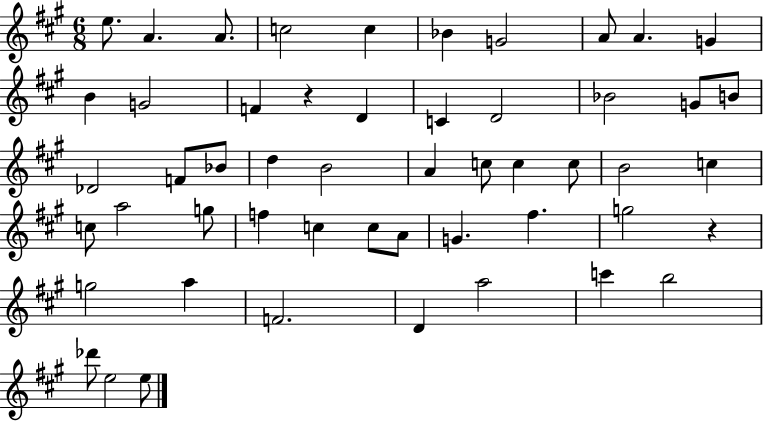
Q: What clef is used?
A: treble